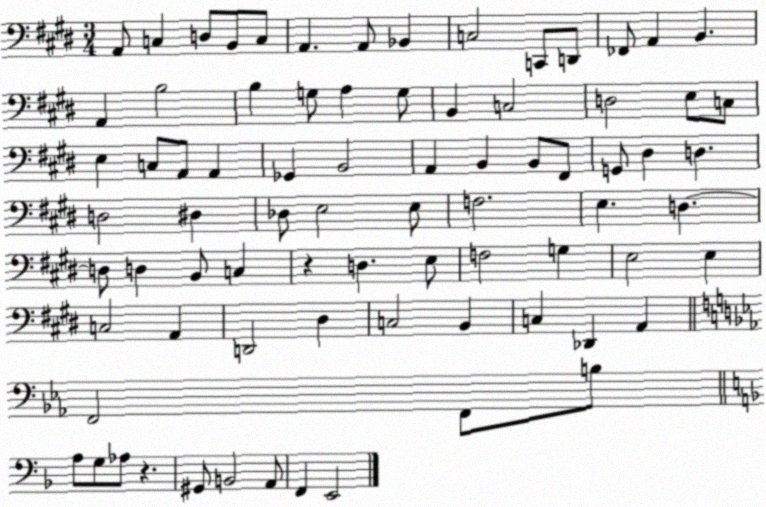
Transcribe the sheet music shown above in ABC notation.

X:1
T:
M:3/4
L:1/8
K:E clef=bass
A,, =C,2 =D, B,, =C, | A,,3 A,, _B,,2 | =C,4 =C,, =D,, | _F,, A,,2 B,,3 |
A,,2 B,4 | B,2 =G, A,2 =G, | B,,2 =C,4 | =D,4 E, =C, |
E,2 =C, A,, A,,2 | _G,,2 B,,4 | A,,2 B,,2 B,, F,, | =G,, D,2 =D,3 |
=D,4 ^D,2 | _D, E,4 E, | =F,6 | E,3 =D,3- |
=D, =D,2 B,, =C,2 | z2 =D,3 E, | =F,4 =G,2 | E,4 E,2 |
=C,4 A,,2 | =D,,4 ^D,2 | =C,4 B,,2 | =C,2 _D,,2 A,,2 ||
K:Cm clef=bass
F,,4 F,, =B, ||
K:Dm clef=bass
A, G, _A, z3 | ^G,, =B,,4 A,, | F,,2 E,,4 |]